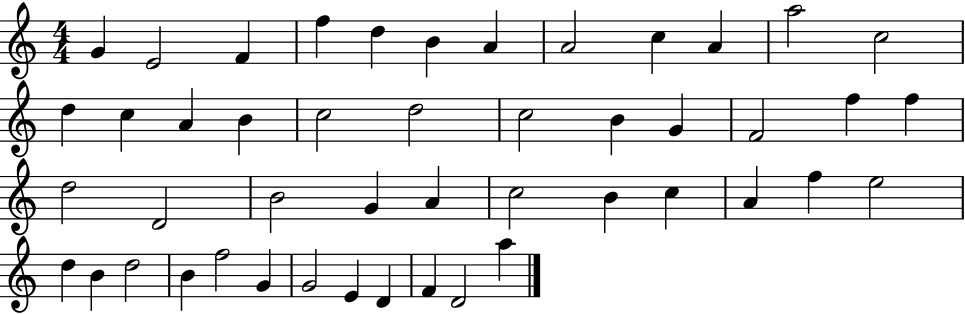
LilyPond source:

{
  \clef treble
  \numericTimeSignature
  \time 4/4
  \key c \major
  g'4 e'2 f'4 | f''4 d''4 b'4 a'4 | a'2 c''4 a'4 | a''2 c''2 | \break d''4 c''4 a'4 b'4 | c''2 d''2 | c''2 b'4 g'4 | f'2 f''4 f''4 | \break d''2 d'2 | b'2 g'4 a'4 | c''2 b'4 c''4 | a'4 f''4 e''2 | \break d''4 b'4 d''2 | b'4 f''2 g'4 | g'2 e'4 d'4 | f'4 d'2 a''4 | \break \bar "|."
}